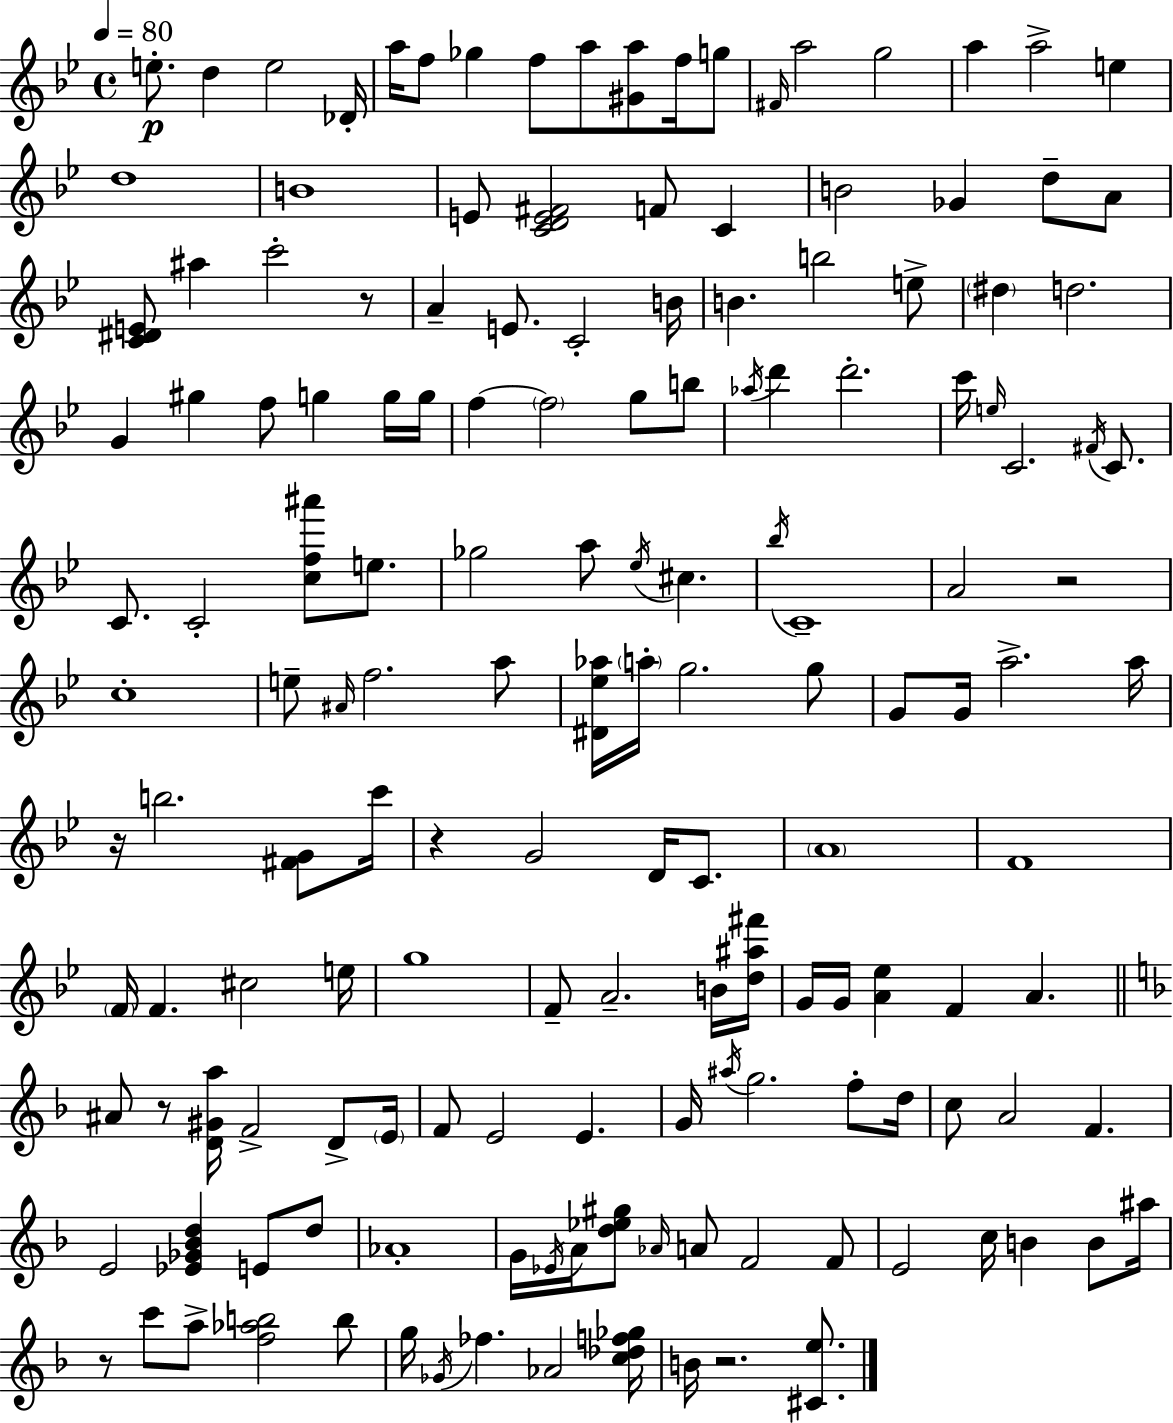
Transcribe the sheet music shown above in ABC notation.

X:1
T:
M:C
L:1/8
Q:1/4=80
K:Bb
!p!.=e3/2 d2 =e4 ._D/2 | a/2 f _g2 f a [^Ga] f/2 =g | {^F/2} a4 g4 | a2 !accent!a4 =e2 |
d8 | =B8 | =E [CD=E^F]4 =F C2 | =B4 _G2 !tenuto!d A |
[C^D=E] ^a2 .c'4 z | !tenuto!A2 =E3/2 .C4 =B/2 | =B3 =b4 !accent!=e | ^d2 =d6 |
G2 ^g2 f =g2 =g/2 =g/2 | f2- f4 g =b | {/_a/2} d'2 .d'6 | c'/2 {=e/2} C6 {/^F/2} C3/2 |
C3/2 .C4 [cf^a'] =e3/2 | _g4 a {/e/2} ^c3 | {/b/2} !tenuto!C8 | A4 z4 |
.c8 | !tenuto!=e {^A/2} f6 =a | [^De_a]/2 .=a/2 g6 g | G G/2 !accent!a6 a/2 |
z/2 =b6 [^FG] c'/2 | z2 G4 D/2 C3/2 | A8 | F8 |
F/2 F3 ^c4 =e/2 | g8 | !tenuto!F !tenuto!A6 =B/2 [d^a^f']/2 | G/2 G/2 [Ae]2 F2 A3 ||
K:F
^A z [D^G=a]/2 !accent!F4 !accent!D E/2 | F E4 E3 | G/2 {/^a/2} g6 .f d/2 | c A4 F3 |
E4 [_E_GBd]2 =E d | ._A8 | G/2 {/_E/2} A/2 [d_e^g] {_A/2} =A F4 F | E4 c/2 =B2 =B ^a/2 |
z c' !accent!a [f_a=b]4 =b | g/2 {/_G/2} _f3 _A4 [c_d=f_g]/2 | =B/2 z6 [^Ce]3/2 |]